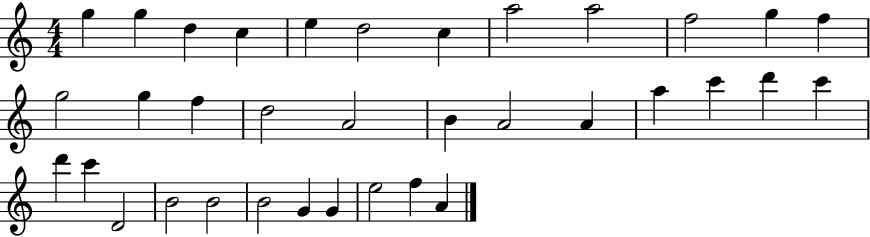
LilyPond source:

{
  \clef treble
  \numericTimeSignature
  \time 4/4
  \key c \major
  g''4 g''4 d''4 c''4 | e''4 d''2 c''4 | a''2 a''2 | f''2 g''4 f''4 | \break g''2 g''4 f''4 | d''2 a'2 | b'4 a'2 a'4 | a''4 c'''4 d'''4 c'''4 | \break d'''4 c'''4 d'2 | b'2 b'2 | b'2 g'4 g'4 | e''2 f''4 a'4 | \break \bar "|."
}